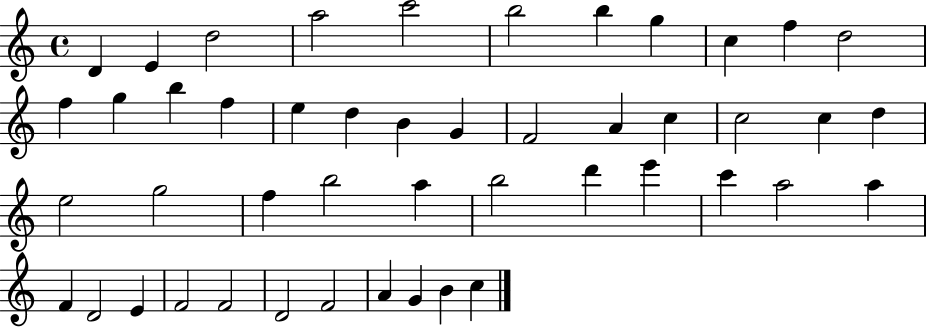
X:1
T:
M:C
L:1/8
K:C
D2 E2 d4 | a4 c'4 | b4 b2 g2 | c2 f2 d4 |
f2 g2 b2 f2 | e2 d2 B2 G2 | F4 A2 c2 | c4 c2 d2 |
e4 g4 | f2 b4 a2 | b4 d'2 e'2 | c'2 a4 a2 |
F2 D4 E2 | F4 F4 | D4 F4 | A2 G2 B2 c2 |]